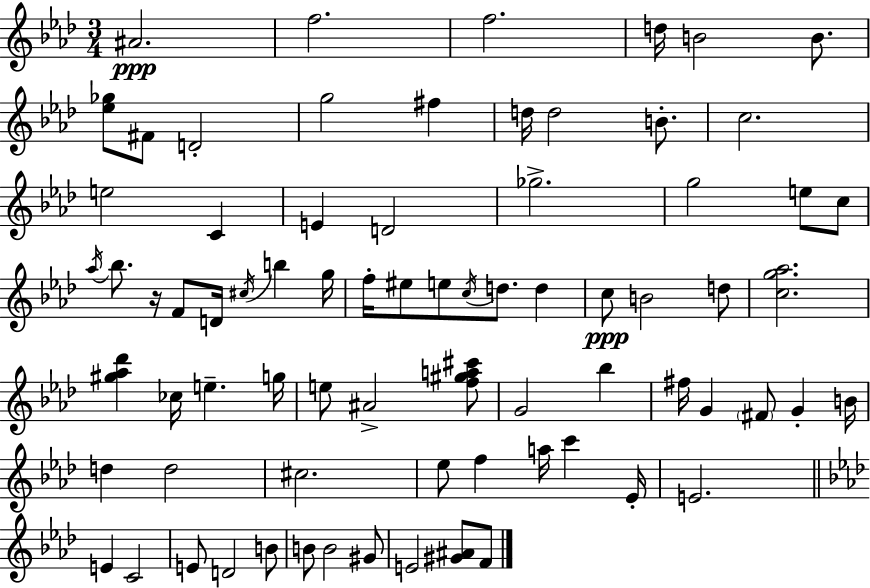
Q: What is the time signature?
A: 3/4